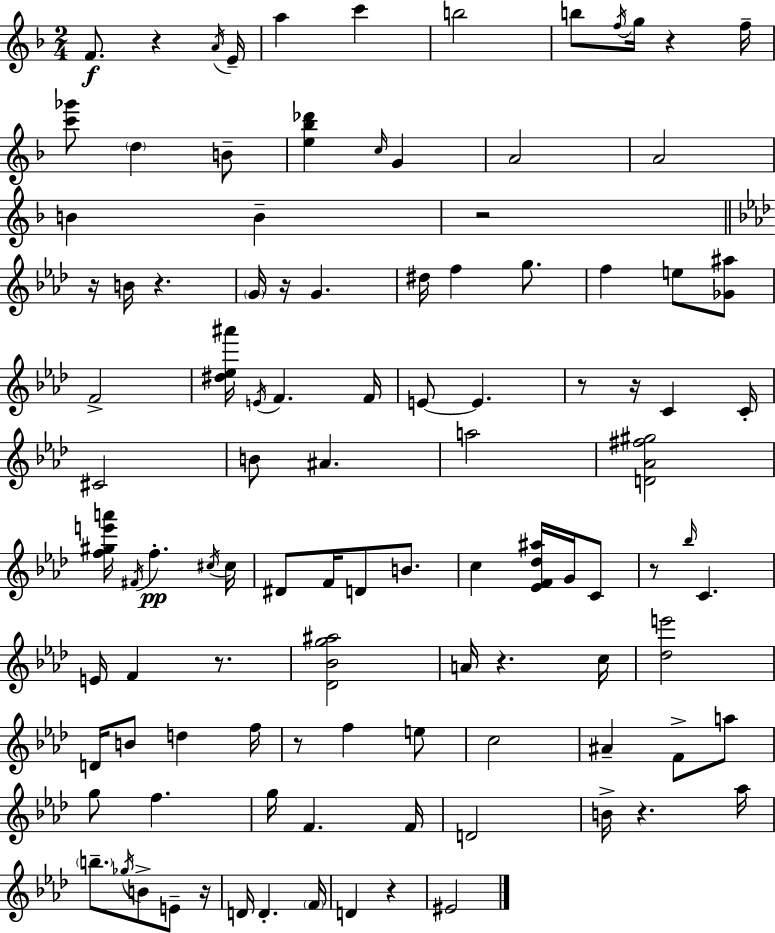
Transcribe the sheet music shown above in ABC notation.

X:1
T:
M:2/4
L:1/8
K:F
!f!F3/2 z2 {/A/2} !tenuto!E/2 | a2 c'2 | =b4 | =b {/f/2} g/2 z2 !tenuto!f/2 |
[c'_g'] d2 !tenuto!=B | [eb_d']2 {c/2} G2 | A4 | A4 |
=B2 !tenuto!=B2 | z4 ||
K:Ab
z/2 =B/2 z3 | G/2 z/2 G3 | ^d/2 f2 g3/2 | f2 =e [_G^a] |
!accent!F4 | [^de^a']/2 {/=E/2} F3 F/2 | =E- =E3 | z z/2 C2 .C/2 |
^C4 | =B ^A3 | =a4 | [=DA^f^g]4 |
[f^g=e'=a']/2 {/^F/2} !pp!.=f3 {/^c/2} ^c/2 | ^D F/2 =D =B3/2 | c2 [EFd^a]/2 G/2 C | z {b/2} C3 |
=E/2 F2 z3/2 | [DBg^a]4 | =A/2 z3 c/2 | [d=e']4 |
=D/2 =B =d2 f/2 | z f2 =e | c4 | !tenuto!^A2 !accent!F =a |
g f3 | g/2 F3 F/2 | =D4 | !accent!=B/2 z3 a/2 |
!tenuto!=b3/2 {/_g/2} !accent!=B !tenuto!=E z/2 | =D/2 .=D3 F/2 | =D2 z2 | ^E4 |]